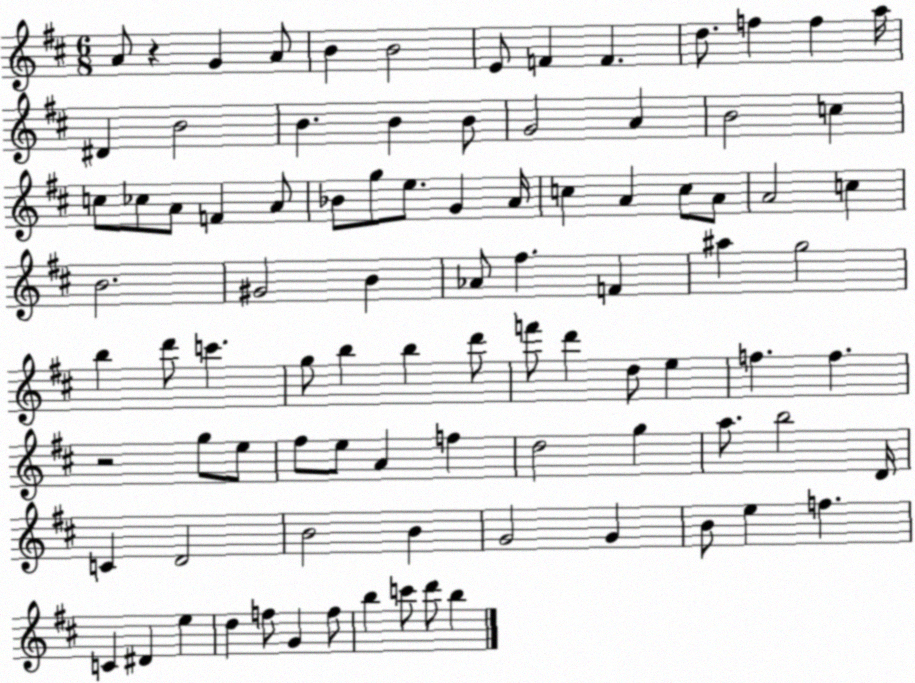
X:1
T:
M:6/8
L:1/8
K:D
A z2 G2 A | B2 B4 | E =F2 =F3 | d3/2 =f2 =f2 a/2 |
^D2 B4 | B3 B2 B | G4 A2 | B4 =c2 |
=c _c A =F2 A | _B g e3/2 G2 A/2 | =c2 A2 =c A | A4 =c2 |
B6 | ^G4 B2 | _A f3 =F2 | ^a2 g4 |
b2 d' =c'3 | g b2 b2 d' | =f' d'2 d e2 | =f3 =f3 |
z4 g e | f e A2 =f2 | d4 g2 | a3/2 b4 D/2 |
=C2 D4 | B4 B2 | G4 G2 | B e2 =f3 |
=C2 ^D2 e2 | d2 =f G2 =f | b2 =c' d' b2 |]